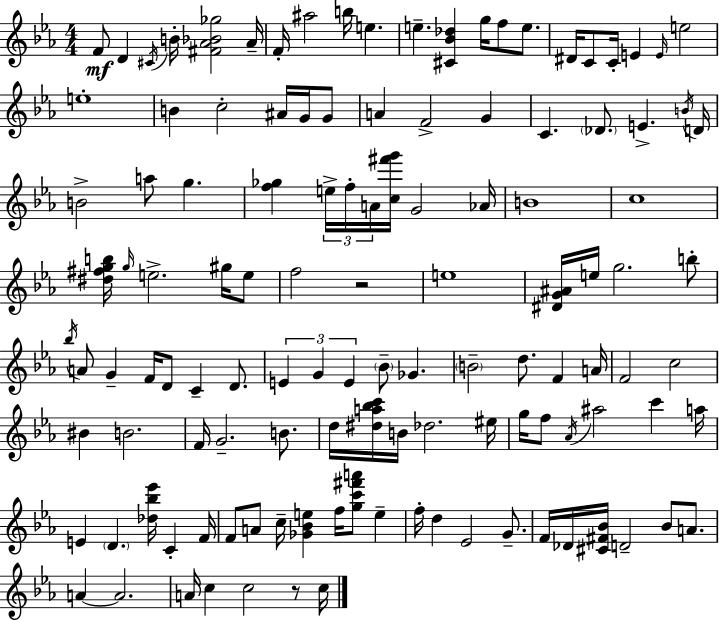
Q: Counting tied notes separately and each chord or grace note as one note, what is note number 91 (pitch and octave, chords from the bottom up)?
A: C6